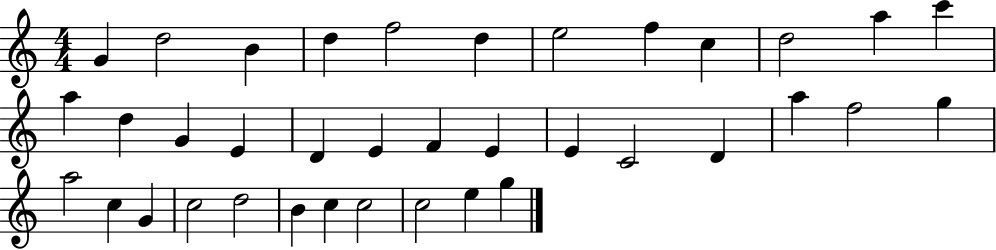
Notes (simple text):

G4/q D5/h B4/q D5/q F5/h D5/q E5/h F5/q C5/q D5/h A5/q C6/q A5/q D5/q G4/q E4/q D4/q E4/q F4/q E4/q E4/q C4/h D4/q A5/q F5/h G5/q A5/h C5/q G4/q C5/h D5/h B4/q C5/q C5/h C5/h E5/q G5/q